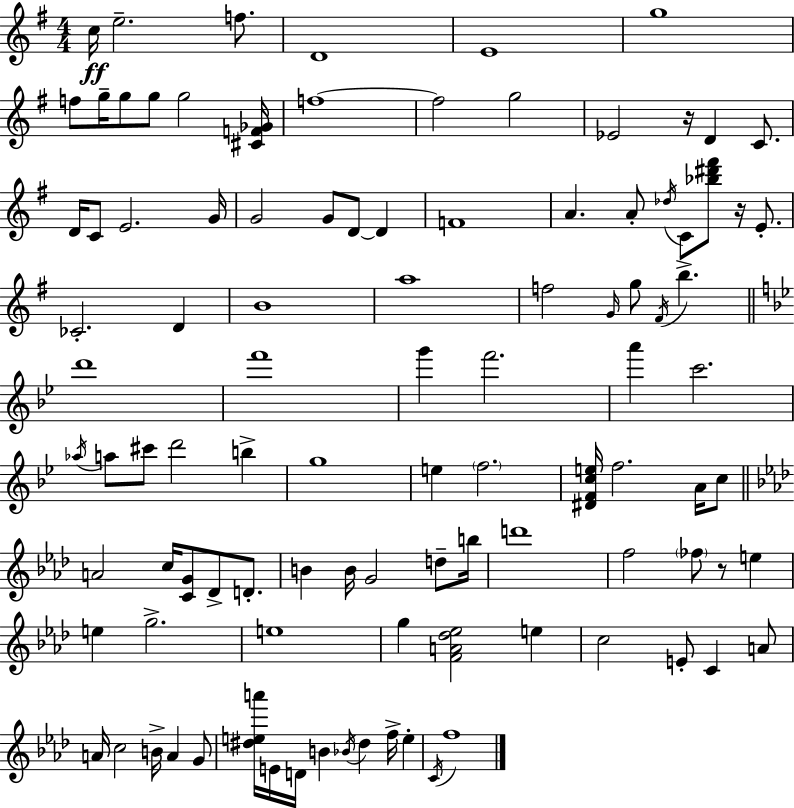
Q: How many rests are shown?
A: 3